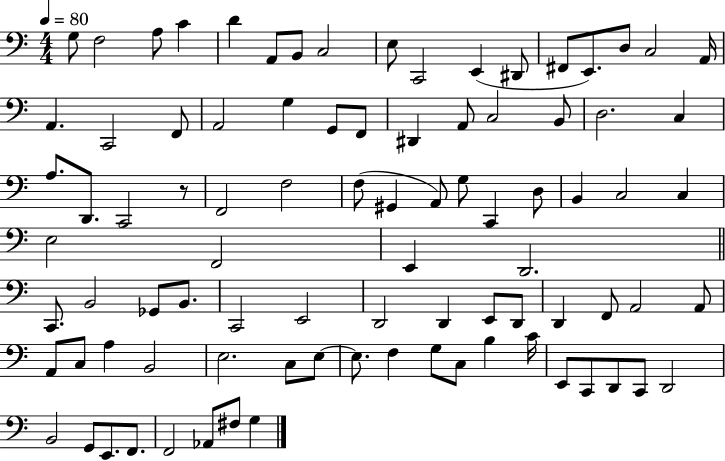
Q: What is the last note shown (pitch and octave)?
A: G3